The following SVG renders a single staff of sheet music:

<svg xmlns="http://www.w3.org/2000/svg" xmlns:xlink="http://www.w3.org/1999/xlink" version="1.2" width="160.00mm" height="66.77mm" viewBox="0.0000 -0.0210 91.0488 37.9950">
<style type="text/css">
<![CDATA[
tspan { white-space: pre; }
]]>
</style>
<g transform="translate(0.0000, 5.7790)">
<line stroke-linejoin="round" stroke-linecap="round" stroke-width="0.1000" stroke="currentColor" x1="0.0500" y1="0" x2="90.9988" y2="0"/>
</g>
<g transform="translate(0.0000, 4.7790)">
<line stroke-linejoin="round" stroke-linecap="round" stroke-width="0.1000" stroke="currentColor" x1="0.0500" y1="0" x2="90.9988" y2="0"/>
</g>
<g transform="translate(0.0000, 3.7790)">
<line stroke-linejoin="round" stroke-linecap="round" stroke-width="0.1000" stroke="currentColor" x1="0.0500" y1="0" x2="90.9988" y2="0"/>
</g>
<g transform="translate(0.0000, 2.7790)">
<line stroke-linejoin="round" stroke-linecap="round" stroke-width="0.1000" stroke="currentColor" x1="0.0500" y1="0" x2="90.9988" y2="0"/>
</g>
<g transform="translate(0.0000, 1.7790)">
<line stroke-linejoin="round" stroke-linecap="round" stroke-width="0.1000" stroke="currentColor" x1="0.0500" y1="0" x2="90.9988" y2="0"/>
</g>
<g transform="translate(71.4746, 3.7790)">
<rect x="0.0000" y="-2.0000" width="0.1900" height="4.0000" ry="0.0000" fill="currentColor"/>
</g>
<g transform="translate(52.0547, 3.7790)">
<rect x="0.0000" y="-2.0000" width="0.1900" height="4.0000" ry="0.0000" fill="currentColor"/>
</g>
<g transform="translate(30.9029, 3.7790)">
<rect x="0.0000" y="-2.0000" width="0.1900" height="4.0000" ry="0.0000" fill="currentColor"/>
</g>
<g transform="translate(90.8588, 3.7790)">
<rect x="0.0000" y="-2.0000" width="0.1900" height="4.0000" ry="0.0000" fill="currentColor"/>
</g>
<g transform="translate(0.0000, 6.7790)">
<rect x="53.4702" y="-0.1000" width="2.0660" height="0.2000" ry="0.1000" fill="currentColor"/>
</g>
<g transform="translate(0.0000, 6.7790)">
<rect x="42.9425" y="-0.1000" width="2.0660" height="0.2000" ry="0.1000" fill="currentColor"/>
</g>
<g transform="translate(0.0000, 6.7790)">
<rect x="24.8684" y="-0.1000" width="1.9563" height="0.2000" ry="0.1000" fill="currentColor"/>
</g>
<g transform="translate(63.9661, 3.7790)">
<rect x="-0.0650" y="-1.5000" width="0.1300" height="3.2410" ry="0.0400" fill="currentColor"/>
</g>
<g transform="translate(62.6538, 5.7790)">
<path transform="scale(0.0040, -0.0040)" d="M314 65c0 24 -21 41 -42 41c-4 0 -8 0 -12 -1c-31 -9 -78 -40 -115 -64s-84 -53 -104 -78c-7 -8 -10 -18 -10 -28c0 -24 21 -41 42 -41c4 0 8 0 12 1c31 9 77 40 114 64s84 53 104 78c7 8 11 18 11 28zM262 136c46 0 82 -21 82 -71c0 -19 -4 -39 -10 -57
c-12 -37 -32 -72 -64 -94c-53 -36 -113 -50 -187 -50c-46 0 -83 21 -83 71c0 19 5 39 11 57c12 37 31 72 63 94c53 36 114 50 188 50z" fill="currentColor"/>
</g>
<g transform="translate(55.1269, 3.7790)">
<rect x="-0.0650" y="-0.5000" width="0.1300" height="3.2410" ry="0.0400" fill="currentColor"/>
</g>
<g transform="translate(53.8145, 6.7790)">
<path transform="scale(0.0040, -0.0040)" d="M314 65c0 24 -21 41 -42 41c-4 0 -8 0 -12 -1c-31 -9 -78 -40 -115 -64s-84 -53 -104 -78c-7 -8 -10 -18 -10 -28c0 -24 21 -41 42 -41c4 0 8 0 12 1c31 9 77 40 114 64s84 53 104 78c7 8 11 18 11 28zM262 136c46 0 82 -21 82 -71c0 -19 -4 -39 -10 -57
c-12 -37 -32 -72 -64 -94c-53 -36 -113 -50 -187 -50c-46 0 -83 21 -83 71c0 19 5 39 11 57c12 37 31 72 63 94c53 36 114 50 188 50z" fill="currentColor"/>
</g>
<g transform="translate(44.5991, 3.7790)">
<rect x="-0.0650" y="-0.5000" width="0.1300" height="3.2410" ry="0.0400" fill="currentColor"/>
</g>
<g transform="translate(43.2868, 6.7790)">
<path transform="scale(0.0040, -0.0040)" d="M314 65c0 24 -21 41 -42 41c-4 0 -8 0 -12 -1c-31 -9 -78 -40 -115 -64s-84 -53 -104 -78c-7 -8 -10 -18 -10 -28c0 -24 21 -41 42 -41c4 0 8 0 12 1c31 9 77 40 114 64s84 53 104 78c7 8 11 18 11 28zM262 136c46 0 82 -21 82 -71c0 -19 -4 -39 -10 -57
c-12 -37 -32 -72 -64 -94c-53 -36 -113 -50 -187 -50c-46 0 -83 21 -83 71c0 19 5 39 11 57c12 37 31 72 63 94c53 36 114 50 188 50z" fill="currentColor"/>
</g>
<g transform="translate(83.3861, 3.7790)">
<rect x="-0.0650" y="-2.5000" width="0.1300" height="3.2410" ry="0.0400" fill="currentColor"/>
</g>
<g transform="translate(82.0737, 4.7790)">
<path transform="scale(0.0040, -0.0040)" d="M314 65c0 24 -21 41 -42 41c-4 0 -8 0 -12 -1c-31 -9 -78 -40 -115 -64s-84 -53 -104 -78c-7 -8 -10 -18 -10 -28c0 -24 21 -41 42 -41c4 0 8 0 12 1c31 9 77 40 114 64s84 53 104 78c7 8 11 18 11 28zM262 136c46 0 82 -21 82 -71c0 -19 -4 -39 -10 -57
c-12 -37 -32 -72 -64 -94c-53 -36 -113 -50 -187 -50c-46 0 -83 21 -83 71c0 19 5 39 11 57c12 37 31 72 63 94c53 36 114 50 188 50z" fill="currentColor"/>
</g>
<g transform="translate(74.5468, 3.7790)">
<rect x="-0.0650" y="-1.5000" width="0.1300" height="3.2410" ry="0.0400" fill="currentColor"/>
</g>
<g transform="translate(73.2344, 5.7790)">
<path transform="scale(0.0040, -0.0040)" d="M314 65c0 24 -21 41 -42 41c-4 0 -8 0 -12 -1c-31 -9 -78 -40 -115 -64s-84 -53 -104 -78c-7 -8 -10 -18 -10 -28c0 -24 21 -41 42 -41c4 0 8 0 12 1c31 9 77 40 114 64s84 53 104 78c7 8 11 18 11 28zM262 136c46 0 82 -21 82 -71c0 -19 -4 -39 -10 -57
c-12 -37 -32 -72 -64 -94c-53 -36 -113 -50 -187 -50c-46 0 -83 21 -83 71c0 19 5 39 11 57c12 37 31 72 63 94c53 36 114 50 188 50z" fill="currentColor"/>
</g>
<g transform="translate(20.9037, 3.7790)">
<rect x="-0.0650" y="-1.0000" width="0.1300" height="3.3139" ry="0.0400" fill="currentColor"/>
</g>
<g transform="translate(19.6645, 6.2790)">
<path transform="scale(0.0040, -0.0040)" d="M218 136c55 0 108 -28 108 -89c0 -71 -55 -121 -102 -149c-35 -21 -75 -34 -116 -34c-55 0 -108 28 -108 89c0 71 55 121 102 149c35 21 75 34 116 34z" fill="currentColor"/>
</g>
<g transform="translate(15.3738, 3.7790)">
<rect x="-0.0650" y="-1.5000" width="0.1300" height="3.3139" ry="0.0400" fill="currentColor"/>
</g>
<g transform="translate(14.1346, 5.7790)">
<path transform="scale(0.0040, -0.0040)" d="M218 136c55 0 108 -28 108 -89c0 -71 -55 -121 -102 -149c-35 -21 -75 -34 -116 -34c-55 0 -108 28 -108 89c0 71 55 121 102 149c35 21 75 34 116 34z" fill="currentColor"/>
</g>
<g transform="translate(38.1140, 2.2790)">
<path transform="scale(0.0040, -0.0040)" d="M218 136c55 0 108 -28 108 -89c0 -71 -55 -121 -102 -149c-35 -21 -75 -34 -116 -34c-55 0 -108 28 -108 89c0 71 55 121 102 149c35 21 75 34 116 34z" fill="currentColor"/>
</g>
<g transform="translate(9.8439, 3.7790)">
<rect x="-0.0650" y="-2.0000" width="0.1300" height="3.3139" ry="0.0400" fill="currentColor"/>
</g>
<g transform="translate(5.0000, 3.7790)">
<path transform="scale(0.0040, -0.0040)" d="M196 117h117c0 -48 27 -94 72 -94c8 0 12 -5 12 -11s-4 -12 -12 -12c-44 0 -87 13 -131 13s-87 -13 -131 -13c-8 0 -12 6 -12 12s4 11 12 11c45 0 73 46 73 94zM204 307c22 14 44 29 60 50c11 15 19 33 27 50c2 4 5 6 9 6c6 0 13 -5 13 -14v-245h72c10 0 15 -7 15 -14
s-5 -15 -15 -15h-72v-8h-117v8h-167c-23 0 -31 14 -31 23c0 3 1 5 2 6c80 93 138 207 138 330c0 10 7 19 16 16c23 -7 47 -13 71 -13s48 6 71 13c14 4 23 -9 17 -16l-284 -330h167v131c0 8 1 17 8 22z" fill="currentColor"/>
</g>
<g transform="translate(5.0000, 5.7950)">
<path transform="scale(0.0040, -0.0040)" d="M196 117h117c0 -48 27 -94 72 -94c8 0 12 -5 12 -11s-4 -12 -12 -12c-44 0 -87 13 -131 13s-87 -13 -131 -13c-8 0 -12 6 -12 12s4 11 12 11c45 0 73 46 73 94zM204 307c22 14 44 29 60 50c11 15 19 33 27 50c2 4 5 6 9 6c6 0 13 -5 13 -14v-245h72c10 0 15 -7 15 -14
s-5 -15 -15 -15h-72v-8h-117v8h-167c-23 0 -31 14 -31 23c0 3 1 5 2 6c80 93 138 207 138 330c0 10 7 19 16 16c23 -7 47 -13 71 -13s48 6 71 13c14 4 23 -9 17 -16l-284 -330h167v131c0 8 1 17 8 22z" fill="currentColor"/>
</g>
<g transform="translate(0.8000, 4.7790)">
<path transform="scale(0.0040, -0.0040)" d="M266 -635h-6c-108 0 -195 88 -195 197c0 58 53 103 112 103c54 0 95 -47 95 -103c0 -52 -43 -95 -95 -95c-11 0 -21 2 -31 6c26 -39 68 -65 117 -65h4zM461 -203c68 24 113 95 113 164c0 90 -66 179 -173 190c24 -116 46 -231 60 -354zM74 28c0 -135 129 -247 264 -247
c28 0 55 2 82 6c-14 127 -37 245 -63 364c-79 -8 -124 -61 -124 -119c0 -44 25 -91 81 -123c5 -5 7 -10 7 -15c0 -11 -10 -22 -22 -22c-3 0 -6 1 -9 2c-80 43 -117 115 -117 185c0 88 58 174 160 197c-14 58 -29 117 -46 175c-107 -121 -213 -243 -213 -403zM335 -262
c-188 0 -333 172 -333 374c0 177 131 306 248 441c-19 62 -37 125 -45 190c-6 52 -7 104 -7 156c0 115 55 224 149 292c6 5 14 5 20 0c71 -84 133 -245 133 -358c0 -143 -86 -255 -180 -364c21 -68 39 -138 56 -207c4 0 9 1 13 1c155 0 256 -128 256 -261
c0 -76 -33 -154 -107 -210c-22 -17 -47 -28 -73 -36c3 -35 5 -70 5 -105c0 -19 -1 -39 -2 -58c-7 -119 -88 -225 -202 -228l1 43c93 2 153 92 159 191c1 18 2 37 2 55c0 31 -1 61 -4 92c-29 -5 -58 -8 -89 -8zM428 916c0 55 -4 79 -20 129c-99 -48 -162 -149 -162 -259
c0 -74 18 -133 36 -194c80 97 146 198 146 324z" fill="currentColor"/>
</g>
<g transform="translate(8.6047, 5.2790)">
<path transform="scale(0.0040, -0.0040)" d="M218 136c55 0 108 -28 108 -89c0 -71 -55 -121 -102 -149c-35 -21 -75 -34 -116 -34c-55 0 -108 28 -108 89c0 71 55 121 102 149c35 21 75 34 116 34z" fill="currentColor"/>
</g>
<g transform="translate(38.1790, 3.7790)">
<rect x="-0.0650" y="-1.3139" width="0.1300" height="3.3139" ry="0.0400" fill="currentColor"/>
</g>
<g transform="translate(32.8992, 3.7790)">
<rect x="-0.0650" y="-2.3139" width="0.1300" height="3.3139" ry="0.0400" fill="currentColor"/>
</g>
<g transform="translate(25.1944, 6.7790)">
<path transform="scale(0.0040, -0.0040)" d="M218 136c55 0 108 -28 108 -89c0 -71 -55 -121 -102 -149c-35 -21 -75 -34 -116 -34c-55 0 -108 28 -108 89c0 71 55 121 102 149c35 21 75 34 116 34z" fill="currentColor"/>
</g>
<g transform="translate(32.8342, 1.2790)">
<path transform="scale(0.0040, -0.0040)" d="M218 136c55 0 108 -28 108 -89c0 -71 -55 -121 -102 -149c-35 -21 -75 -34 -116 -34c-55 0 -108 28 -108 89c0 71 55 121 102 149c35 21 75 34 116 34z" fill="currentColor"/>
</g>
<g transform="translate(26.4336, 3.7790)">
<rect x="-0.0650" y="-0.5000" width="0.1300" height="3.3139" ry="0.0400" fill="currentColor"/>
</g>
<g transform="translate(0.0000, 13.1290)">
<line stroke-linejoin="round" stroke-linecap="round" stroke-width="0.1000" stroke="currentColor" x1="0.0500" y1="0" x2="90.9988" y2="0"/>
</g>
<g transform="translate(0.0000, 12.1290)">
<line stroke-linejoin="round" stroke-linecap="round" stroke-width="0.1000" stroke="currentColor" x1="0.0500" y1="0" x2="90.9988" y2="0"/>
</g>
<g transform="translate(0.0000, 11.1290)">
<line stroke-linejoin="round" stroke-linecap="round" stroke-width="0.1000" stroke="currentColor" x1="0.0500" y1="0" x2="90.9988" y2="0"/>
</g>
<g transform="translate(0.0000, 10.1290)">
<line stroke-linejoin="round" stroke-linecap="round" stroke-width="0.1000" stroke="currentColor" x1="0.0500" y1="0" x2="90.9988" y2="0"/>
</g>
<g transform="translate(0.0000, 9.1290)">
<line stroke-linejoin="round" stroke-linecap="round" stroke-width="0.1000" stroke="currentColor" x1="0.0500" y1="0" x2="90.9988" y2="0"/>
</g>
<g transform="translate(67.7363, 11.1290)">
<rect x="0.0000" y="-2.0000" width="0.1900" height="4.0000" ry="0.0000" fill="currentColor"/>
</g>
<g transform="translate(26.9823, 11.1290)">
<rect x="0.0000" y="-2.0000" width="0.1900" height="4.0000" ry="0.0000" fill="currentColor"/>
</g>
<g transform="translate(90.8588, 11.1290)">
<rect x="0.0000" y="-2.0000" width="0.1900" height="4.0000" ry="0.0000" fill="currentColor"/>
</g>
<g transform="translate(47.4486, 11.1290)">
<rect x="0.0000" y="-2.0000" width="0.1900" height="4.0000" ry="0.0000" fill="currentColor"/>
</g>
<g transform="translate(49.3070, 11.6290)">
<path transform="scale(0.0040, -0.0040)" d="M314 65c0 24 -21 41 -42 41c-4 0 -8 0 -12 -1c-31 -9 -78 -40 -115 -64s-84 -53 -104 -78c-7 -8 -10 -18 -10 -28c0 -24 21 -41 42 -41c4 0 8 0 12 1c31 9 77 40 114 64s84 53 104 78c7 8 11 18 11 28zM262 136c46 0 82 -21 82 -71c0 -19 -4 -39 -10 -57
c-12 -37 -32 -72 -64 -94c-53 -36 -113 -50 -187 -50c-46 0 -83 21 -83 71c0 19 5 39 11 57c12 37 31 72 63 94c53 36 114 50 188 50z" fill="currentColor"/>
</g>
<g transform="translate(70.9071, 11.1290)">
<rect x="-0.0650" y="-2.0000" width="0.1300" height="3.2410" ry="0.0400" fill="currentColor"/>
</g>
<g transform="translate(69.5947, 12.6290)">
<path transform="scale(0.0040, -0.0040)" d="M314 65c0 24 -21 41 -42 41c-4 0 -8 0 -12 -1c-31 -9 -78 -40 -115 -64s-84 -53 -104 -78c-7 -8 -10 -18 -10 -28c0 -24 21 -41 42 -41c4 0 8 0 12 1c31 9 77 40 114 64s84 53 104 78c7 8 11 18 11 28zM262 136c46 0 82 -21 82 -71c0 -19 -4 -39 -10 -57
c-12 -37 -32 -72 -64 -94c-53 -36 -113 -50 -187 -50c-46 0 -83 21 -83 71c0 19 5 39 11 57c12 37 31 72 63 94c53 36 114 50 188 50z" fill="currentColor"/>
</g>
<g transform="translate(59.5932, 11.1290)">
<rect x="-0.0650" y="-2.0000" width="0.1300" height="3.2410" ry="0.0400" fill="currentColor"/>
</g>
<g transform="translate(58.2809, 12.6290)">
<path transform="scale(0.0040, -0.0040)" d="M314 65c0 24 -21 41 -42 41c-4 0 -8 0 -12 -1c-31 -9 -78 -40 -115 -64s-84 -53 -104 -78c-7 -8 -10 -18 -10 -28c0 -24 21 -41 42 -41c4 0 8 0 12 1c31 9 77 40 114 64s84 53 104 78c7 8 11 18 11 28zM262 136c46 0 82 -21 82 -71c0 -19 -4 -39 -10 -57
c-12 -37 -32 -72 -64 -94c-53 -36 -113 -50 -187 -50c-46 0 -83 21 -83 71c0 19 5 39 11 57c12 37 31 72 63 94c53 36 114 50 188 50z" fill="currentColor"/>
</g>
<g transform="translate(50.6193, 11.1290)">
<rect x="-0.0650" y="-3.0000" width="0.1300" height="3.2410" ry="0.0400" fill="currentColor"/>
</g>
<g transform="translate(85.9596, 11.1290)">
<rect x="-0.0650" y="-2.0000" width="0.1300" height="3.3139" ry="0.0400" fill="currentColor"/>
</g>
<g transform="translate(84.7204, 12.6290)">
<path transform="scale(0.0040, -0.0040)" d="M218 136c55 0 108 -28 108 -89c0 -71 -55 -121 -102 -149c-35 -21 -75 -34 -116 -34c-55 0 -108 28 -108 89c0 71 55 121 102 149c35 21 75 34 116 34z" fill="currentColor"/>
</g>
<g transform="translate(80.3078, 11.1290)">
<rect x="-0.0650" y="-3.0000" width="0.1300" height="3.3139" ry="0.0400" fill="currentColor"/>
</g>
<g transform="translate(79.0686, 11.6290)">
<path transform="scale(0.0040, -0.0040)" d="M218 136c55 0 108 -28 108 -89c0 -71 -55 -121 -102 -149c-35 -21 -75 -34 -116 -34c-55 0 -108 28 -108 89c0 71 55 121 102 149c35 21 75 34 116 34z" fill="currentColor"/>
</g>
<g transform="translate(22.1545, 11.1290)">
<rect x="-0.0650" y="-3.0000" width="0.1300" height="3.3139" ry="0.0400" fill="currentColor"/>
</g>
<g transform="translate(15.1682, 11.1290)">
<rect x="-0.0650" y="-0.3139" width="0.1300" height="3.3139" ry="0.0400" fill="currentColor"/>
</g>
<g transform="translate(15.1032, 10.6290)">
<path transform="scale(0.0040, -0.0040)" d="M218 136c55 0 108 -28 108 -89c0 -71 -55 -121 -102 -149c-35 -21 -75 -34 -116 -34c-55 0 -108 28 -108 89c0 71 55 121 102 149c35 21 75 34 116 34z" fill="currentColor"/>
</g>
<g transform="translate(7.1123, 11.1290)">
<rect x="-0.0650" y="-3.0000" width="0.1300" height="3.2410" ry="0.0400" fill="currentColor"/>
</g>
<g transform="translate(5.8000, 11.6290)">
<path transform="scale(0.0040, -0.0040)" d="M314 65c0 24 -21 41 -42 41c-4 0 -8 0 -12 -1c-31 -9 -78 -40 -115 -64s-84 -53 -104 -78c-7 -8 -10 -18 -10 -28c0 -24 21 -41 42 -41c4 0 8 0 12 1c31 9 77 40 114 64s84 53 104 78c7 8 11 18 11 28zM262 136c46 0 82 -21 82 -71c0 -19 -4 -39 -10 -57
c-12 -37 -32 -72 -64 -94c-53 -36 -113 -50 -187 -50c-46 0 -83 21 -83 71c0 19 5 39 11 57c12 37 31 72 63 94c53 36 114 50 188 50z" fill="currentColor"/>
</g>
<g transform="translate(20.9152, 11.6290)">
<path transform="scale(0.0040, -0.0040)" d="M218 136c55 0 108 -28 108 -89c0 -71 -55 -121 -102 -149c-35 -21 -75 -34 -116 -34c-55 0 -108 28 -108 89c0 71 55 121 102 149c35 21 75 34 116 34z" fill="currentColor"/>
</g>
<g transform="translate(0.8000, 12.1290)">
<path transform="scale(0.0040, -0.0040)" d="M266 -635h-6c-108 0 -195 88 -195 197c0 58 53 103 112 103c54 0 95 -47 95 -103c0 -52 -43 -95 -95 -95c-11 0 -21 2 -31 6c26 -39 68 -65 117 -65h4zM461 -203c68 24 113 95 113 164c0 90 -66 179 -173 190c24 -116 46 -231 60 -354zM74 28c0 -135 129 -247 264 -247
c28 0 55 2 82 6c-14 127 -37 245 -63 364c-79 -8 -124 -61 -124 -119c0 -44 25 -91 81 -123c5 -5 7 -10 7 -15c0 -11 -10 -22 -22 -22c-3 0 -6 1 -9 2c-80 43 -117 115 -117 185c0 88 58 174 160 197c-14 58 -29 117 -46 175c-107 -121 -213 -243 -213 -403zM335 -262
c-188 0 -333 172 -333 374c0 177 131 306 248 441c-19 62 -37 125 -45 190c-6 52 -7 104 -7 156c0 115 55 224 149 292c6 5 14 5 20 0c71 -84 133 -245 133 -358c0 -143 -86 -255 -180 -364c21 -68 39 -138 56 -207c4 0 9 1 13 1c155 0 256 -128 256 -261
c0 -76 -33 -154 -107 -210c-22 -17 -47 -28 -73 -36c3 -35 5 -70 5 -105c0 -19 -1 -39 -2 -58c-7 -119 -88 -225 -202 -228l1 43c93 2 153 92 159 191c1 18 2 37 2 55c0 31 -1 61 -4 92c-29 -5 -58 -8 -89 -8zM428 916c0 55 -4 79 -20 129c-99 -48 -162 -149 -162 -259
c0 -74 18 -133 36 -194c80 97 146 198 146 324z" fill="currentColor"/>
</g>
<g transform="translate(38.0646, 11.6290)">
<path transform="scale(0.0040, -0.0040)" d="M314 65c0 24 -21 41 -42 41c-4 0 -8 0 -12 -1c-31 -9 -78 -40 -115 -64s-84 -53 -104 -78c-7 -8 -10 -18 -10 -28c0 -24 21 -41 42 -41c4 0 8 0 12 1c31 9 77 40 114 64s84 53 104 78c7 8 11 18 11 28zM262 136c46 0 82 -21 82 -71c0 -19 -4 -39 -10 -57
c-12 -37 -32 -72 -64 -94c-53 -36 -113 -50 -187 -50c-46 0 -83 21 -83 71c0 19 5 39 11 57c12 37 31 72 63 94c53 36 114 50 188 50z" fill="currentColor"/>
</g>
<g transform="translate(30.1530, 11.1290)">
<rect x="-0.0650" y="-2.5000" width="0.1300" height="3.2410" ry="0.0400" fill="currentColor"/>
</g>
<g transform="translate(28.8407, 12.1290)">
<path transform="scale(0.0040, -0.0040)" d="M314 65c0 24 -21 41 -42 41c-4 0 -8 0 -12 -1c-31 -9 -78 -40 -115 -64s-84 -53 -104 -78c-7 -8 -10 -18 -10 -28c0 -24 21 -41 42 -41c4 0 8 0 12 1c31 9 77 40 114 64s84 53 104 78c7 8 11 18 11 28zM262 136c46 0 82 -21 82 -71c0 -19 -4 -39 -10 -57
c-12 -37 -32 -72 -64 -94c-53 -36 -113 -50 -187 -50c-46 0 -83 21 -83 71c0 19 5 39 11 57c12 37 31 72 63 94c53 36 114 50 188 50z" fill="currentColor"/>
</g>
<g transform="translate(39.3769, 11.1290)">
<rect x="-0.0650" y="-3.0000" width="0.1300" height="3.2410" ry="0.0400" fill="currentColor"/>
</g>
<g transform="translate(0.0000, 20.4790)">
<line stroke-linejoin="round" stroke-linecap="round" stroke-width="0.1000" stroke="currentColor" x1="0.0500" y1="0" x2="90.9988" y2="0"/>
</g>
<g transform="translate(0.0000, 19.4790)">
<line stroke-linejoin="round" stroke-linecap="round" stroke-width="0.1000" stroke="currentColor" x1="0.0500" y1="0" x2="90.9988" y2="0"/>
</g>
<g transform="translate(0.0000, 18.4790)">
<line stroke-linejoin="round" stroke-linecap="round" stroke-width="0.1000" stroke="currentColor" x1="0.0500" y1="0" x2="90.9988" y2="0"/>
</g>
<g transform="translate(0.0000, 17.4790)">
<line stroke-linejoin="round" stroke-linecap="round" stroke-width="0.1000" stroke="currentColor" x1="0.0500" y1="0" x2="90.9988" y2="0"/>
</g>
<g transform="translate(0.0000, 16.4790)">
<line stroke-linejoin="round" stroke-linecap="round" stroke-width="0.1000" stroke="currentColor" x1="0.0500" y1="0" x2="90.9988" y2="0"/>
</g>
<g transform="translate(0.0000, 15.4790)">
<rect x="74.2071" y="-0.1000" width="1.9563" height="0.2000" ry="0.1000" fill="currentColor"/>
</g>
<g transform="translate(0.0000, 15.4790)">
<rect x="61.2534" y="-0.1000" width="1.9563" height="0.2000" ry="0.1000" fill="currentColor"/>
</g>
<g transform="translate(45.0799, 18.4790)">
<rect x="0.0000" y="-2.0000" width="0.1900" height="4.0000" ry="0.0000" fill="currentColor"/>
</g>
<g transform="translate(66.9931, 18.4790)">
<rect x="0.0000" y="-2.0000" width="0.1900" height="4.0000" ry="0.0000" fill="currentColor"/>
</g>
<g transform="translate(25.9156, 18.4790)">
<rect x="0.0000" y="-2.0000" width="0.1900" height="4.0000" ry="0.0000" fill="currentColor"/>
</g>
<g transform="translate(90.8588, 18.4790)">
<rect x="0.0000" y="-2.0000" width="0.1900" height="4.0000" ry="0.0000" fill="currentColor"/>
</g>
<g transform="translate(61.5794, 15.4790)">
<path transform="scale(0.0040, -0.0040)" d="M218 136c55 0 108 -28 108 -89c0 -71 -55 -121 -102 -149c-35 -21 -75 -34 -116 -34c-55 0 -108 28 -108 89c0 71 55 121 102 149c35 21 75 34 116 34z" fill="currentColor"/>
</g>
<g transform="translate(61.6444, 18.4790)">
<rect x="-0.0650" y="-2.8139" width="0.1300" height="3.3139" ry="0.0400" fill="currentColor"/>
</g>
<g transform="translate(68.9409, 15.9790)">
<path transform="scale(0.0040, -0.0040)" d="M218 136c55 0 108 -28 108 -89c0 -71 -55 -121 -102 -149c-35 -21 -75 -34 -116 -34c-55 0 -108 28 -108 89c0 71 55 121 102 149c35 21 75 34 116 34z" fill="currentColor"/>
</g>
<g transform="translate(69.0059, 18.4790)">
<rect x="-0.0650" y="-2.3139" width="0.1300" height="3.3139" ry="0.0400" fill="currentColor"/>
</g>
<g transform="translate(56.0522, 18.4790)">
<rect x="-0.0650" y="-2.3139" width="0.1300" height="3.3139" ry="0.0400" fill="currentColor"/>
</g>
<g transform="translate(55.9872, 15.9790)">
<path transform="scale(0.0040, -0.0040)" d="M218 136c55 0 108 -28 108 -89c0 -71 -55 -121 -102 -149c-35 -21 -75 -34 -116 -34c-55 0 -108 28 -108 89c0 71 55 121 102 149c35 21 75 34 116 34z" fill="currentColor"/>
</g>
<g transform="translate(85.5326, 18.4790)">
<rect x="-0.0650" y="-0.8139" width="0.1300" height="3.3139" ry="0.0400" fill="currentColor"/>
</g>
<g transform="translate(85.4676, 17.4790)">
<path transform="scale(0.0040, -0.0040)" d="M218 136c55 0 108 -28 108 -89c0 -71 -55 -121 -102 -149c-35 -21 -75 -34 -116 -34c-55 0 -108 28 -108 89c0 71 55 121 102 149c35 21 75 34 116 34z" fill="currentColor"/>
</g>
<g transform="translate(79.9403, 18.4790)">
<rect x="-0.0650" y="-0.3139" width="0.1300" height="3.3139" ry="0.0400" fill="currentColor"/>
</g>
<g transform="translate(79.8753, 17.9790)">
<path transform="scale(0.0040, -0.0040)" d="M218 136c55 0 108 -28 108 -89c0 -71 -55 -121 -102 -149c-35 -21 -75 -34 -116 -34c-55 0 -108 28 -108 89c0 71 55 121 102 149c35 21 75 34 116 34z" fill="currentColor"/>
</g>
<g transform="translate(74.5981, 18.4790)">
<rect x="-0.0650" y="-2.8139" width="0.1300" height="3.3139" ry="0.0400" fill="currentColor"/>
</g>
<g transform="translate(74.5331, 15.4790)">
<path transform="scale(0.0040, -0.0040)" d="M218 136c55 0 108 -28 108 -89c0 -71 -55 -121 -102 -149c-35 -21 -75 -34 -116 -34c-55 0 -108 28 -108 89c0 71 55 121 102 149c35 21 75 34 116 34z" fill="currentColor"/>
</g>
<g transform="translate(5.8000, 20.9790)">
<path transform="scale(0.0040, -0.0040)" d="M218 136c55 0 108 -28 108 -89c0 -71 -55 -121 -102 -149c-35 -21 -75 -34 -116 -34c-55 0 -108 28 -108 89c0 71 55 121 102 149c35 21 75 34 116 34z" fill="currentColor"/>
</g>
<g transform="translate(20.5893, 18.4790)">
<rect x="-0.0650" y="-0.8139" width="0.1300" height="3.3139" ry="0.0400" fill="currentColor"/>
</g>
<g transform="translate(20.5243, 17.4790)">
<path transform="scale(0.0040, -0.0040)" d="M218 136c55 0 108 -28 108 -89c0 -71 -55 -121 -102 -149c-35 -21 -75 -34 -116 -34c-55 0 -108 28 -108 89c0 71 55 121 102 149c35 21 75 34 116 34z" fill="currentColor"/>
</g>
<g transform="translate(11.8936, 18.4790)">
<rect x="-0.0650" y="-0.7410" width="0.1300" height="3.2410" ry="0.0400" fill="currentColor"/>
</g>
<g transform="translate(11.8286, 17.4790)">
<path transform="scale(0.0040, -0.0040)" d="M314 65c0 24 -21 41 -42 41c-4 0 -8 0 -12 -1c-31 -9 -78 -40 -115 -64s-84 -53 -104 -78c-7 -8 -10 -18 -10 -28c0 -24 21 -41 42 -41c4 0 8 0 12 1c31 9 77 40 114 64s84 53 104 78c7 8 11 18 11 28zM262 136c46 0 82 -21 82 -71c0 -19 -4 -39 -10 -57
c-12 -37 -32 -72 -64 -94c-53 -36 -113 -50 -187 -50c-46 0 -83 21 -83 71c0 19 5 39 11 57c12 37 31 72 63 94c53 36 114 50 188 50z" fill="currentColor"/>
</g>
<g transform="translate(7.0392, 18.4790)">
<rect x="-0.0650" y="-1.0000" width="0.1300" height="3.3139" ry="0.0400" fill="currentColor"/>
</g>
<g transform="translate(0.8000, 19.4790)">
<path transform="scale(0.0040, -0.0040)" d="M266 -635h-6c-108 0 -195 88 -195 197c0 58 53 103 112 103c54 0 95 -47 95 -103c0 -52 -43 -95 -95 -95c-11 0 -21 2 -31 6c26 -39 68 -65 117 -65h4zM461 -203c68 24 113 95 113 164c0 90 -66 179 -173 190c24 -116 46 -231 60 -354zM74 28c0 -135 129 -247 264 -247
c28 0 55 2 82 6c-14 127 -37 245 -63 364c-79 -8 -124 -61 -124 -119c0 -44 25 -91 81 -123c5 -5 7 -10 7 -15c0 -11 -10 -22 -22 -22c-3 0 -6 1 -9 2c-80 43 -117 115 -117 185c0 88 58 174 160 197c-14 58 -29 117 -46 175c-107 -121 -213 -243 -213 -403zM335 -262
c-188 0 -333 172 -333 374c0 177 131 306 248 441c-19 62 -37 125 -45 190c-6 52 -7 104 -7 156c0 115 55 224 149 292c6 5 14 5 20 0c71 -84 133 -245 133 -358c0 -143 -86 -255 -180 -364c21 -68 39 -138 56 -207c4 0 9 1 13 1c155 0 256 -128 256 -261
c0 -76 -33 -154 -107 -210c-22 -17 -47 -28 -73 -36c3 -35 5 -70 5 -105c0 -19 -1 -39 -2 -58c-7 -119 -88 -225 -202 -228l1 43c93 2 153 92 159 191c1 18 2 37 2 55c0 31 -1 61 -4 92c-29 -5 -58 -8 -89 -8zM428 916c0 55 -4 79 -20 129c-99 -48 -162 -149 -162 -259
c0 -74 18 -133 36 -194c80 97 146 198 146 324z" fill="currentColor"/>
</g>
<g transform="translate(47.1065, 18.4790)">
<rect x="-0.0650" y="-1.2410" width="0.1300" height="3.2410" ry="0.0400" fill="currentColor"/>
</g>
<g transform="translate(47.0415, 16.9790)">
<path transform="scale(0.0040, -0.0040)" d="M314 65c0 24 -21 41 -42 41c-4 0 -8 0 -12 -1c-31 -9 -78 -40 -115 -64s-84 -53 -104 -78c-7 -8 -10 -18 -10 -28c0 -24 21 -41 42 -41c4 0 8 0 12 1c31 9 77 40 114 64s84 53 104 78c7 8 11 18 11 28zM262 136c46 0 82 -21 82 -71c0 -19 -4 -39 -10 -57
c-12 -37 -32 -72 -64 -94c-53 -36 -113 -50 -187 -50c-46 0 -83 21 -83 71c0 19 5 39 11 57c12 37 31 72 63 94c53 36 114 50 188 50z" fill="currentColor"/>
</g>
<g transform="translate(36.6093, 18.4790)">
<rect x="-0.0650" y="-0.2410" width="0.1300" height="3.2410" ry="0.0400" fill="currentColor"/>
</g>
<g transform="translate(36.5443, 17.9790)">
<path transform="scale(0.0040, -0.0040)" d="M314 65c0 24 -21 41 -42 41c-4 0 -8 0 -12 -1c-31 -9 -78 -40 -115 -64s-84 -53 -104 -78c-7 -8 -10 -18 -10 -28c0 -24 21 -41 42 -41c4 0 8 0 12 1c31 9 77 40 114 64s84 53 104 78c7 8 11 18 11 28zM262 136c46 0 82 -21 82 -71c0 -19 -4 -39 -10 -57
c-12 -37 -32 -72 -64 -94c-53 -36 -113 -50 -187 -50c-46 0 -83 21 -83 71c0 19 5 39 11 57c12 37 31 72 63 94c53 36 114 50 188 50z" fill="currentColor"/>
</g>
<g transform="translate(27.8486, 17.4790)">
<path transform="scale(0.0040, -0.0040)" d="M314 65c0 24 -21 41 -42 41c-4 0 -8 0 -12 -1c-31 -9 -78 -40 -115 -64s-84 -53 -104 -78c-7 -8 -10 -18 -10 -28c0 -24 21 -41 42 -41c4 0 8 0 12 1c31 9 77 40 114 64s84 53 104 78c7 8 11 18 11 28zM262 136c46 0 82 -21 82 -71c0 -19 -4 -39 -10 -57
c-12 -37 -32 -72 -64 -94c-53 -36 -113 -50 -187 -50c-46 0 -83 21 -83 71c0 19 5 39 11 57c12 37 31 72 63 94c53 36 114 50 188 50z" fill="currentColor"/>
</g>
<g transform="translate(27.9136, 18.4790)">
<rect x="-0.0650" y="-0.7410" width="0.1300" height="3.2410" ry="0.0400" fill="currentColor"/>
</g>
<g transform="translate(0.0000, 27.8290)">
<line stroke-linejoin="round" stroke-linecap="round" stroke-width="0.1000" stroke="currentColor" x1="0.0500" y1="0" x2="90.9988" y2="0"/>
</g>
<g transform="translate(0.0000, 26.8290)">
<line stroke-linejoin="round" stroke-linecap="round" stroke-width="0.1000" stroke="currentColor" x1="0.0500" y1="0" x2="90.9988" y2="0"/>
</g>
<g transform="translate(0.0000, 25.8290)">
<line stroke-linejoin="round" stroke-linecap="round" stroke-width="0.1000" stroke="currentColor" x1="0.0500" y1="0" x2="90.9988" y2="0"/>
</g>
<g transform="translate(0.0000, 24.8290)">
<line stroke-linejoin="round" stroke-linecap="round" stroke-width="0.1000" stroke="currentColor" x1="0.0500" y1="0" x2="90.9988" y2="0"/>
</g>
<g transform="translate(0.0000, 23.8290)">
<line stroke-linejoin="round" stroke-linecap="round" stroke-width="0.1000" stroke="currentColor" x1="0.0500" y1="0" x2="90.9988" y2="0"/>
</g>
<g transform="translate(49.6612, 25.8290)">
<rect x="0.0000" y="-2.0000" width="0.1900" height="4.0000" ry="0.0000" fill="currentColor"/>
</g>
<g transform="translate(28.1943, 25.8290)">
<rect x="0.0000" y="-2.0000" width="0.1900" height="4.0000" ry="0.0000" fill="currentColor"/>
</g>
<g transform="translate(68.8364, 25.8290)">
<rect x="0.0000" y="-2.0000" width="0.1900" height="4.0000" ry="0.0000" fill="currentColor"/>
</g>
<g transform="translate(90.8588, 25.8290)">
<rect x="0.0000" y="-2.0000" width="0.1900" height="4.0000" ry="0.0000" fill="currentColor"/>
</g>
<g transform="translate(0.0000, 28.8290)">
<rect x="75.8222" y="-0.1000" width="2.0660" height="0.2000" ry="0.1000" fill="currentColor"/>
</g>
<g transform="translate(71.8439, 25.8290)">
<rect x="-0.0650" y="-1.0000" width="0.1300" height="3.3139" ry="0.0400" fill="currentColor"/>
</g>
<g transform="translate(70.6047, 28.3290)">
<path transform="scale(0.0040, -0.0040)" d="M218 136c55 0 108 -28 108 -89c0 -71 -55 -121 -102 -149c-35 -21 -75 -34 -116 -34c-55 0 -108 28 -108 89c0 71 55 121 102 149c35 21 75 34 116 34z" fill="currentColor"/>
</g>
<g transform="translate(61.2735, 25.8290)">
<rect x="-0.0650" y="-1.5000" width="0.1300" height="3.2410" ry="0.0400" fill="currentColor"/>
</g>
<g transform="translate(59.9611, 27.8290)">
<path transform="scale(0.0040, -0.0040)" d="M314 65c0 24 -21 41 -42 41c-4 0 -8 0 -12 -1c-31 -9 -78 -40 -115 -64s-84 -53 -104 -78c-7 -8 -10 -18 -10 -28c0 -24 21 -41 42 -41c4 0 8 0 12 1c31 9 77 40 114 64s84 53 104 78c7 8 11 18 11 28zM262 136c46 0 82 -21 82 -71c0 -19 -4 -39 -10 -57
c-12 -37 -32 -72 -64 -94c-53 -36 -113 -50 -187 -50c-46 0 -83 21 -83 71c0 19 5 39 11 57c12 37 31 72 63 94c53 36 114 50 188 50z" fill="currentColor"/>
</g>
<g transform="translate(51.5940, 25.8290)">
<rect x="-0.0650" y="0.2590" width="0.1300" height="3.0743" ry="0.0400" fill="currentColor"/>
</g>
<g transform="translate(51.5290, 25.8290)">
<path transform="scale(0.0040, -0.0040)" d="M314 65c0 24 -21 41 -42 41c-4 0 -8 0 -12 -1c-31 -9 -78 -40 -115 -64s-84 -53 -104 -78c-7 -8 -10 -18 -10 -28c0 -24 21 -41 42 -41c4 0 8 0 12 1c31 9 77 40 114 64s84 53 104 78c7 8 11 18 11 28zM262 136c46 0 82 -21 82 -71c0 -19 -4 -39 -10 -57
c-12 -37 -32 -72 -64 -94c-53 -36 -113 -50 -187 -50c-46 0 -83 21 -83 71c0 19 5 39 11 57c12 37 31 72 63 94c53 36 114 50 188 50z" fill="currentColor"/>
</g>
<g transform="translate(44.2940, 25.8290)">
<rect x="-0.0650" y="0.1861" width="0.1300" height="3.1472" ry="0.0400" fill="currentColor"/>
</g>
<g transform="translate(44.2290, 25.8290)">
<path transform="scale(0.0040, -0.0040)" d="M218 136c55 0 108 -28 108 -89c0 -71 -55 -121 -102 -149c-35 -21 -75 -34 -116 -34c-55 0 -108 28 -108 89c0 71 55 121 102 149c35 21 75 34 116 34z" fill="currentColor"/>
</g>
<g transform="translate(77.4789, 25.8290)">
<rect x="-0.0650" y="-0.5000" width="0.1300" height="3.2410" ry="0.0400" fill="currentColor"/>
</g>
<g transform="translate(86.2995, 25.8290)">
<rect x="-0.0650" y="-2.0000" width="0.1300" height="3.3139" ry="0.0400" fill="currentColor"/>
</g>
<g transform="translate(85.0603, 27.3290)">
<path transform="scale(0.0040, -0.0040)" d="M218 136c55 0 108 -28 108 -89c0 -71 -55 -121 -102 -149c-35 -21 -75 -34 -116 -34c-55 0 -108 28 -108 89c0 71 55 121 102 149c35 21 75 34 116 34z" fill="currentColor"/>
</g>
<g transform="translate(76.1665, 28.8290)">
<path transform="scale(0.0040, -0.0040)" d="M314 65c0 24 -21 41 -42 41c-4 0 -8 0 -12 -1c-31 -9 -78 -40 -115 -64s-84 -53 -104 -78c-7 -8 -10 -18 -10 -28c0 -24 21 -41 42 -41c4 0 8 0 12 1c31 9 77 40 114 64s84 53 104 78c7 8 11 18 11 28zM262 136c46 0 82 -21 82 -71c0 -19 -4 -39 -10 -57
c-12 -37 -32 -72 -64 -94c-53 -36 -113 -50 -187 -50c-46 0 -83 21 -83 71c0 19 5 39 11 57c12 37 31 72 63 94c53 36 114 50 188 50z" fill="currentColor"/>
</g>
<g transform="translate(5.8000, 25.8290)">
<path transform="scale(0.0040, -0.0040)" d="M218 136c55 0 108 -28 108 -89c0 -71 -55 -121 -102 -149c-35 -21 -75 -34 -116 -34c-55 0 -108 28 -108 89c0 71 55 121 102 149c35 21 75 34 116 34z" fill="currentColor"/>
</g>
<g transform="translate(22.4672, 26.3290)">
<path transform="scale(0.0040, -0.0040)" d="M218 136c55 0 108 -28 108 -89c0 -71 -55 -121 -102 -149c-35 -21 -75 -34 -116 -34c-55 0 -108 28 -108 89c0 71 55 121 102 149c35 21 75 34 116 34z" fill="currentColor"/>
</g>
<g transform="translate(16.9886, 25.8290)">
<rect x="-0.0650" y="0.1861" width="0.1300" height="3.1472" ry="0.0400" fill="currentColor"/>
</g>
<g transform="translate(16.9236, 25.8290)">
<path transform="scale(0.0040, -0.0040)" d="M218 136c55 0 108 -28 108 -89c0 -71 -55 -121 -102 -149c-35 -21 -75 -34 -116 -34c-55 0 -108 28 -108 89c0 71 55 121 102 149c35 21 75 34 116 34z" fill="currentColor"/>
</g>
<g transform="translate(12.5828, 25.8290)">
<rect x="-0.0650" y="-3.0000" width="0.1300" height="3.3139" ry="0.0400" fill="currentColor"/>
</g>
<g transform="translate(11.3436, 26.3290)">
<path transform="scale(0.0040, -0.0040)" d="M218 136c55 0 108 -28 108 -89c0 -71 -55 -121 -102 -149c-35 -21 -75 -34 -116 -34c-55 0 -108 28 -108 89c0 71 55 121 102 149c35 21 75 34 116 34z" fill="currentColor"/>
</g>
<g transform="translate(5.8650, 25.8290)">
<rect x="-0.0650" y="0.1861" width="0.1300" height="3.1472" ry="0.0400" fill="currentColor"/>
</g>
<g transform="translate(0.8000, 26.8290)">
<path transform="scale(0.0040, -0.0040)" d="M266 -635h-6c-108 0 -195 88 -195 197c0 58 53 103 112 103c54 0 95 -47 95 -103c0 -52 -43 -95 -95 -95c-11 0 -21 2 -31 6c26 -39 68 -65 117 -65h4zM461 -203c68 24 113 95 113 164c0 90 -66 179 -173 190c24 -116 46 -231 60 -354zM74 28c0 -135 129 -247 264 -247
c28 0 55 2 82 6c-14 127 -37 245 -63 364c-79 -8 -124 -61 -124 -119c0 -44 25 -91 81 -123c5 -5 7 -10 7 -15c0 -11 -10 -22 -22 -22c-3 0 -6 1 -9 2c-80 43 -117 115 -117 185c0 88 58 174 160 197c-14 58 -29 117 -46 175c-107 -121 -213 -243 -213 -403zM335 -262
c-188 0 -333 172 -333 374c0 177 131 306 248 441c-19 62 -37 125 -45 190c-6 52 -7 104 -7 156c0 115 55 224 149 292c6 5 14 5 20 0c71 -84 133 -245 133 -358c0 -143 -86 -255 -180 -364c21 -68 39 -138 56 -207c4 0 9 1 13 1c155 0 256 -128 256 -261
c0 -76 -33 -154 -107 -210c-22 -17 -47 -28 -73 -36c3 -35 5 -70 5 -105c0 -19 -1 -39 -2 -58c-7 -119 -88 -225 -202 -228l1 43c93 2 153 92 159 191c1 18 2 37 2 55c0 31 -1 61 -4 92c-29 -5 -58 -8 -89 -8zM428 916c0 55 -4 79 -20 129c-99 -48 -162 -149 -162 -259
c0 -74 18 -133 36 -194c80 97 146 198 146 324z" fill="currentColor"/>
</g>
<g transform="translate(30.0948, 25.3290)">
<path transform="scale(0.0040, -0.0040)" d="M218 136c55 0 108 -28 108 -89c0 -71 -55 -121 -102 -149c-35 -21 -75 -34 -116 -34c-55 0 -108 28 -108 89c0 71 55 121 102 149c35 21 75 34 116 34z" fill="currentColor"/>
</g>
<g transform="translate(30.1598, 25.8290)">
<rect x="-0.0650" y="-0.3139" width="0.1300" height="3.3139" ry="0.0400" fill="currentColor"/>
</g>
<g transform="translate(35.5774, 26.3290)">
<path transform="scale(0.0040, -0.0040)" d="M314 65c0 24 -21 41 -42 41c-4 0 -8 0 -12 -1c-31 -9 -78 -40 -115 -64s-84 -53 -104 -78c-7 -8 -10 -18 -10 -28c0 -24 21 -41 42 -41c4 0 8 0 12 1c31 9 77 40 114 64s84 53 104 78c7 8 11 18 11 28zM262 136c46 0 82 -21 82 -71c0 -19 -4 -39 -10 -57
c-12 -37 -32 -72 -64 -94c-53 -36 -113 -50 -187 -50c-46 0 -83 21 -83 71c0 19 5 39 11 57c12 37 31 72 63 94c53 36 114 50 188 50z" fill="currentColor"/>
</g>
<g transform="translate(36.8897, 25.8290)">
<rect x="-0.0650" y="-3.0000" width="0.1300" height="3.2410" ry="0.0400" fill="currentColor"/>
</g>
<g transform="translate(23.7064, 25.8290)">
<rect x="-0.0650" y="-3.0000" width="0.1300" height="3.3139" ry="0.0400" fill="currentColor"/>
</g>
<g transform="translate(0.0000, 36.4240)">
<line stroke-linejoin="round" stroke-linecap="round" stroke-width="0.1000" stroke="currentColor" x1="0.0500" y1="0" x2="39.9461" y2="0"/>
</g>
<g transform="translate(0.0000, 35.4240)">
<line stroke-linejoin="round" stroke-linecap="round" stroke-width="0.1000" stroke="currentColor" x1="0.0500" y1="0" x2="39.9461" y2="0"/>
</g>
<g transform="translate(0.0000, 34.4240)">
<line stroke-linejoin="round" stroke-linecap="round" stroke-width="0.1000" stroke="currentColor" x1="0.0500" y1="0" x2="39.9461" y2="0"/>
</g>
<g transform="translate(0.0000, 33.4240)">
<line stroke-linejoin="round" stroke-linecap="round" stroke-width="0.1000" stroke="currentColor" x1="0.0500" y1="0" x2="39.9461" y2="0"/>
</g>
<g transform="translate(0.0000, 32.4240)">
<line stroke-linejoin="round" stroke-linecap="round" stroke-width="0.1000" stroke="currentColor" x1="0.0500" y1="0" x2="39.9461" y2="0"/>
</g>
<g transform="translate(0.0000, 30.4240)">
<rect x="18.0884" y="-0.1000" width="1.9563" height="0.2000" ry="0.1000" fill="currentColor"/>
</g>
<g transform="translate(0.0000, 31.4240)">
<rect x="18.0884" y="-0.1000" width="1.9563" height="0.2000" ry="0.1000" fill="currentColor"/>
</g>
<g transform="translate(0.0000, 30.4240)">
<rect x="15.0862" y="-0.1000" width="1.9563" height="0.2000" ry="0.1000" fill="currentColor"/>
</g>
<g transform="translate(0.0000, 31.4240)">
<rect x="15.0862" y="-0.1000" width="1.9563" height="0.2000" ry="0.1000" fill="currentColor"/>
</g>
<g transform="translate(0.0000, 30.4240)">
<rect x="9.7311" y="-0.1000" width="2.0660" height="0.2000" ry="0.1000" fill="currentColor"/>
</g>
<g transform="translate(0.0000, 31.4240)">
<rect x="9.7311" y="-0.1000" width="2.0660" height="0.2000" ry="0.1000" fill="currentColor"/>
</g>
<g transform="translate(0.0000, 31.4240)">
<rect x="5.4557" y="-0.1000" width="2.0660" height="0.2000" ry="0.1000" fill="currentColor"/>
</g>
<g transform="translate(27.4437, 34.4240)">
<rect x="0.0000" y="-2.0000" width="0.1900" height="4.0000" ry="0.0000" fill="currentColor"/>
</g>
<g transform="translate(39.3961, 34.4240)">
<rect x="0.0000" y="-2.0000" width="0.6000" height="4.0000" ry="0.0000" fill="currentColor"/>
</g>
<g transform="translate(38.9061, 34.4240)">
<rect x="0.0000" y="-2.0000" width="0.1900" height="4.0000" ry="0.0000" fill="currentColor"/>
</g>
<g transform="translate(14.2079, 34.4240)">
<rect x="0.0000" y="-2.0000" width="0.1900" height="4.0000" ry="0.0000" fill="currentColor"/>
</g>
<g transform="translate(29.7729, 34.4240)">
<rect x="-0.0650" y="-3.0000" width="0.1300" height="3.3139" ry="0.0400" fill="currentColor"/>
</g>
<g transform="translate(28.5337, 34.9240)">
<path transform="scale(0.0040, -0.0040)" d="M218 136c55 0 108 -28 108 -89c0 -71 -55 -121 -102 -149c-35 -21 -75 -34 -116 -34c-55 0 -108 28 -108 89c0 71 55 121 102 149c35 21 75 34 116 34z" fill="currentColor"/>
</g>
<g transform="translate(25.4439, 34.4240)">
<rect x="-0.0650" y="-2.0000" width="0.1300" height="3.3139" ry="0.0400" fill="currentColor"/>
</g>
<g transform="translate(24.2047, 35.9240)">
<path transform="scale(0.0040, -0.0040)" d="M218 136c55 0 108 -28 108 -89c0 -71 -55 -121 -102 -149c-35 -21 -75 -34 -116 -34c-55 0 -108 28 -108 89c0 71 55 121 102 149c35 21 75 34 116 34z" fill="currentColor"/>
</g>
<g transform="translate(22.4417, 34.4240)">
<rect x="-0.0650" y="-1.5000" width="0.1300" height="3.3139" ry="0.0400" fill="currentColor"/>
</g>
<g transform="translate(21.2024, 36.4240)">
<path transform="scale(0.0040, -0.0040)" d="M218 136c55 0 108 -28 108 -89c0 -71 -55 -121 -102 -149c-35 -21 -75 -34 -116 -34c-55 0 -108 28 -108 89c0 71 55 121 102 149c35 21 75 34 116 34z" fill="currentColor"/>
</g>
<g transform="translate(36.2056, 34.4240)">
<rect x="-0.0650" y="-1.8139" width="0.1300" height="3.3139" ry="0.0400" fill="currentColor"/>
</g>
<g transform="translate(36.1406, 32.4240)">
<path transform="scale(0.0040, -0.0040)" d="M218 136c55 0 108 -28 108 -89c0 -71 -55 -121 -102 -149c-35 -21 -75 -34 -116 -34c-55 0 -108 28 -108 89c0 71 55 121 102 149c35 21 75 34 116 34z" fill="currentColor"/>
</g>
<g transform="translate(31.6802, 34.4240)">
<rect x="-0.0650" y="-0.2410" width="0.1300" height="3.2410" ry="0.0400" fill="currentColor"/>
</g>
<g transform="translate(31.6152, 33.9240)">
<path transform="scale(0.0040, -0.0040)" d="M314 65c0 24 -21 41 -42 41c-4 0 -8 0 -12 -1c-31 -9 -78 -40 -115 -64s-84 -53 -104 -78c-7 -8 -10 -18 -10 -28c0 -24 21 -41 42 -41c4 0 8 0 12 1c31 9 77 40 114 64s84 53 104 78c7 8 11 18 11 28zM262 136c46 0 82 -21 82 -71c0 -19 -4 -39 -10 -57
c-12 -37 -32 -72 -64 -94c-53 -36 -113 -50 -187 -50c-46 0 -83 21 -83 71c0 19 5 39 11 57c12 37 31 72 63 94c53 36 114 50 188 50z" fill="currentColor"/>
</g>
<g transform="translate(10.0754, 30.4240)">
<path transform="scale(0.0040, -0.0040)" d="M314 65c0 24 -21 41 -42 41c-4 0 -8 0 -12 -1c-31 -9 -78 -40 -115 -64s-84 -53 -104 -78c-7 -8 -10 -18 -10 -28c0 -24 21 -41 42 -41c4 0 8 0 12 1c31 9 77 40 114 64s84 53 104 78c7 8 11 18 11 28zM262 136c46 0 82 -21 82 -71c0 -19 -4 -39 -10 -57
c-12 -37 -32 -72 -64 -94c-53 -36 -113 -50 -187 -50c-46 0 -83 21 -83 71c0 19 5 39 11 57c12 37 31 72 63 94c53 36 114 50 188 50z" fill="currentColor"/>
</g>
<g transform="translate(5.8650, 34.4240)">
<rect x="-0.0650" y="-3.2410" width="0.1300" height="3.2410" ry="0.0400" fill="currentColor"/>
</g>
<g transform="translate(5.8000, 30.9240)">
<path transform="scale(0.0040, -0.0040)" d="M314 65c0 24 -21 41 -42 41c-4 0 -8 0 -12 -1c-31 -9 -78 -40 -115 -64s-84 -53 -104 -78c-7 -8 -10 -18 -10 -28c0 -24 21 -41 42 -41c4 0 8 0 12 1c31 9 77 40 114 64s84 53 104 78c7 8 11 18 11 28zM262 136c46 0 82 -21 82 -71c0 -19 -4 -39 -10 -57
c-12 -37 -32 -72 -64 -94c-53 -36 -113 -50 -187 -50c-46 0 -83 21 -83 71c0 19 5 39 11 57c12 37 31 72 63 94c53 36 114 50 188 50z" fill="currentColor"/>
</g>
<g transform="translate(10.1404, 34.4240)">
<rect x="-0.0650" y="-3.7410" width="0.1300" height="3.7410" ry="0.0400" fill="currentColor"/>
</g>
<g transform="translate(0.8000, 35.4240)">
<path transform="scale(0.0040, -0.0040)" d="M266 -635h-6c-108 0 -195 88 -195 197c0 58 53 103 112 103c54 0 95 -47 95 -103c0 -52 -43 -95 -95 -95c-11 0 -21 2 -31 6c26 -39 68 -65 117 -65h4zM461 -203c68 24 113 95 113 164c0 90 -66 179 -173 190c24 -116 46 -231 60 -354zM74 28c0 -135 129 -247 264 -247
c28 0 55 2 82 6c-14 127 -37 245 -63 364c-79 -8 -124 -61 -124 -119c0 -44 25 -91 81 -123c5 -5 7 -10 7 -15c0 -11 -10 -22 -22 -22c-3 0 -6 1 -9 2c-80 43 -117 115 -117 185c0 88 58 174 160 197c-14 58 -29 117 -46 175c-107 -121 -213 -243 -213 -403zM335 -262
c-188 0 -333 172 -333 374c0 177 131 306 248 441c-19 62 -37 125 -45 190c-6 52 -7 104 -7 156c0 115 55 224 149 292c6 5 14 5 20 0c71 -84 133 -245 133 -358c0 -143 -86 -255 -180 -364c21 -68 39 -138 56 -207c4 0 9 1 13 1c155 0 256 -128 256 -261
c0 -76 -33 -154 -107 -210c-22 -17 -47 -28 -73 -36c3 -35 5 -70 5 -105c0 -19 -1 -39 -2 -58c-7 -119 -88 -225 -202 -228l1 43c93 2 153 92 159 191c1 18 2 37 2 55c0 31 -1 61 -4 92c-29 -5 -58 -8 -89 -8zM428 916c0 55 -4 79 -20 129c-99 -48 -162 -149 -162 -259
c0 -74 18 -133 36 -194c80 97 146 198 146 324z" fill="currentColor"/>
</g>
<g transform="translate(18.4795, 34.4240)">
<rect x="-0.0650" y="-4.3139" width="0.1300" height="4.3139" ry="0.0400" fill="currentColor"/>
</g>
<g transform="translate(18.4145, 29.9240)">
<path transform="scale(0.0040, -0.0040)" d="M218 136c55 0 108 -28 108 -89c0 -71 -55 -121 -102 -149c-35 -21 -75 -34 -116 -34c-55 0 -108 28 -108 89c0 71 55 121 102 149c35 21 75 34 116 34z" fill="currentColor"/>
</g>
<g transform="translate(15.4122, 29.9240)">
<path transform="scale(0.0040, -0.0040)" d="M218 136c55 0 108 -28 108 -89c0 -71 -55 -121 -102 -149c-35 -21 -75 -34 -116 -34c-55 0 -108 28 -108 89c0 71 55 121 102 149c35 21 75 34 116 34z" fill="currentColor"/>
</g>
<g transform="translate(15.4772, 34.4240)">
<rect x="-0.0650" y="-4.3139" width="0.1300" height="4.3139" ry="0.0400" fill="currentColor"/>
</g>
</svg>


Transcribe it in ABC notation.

X:1
T:
M:4/4
L:1/8
K:C
F2 E2 D2 C2 | g2 e2 C4 | C4 E4 | E4 G4 |
A4 c2 A2 | G4 A4 | A4 F4 | F4 A2 F2 |
D2 d4 d2 | d4 c4 | e4 g2 a2 | g2 a2 c2 d2 |
B2 A2 B2 A2 | c2 A4 B2 | B4 E4 | D2 C4 F2 |
b4 c'4 | d'2 d'2 E2 F2 | A2 c4 f2 |]